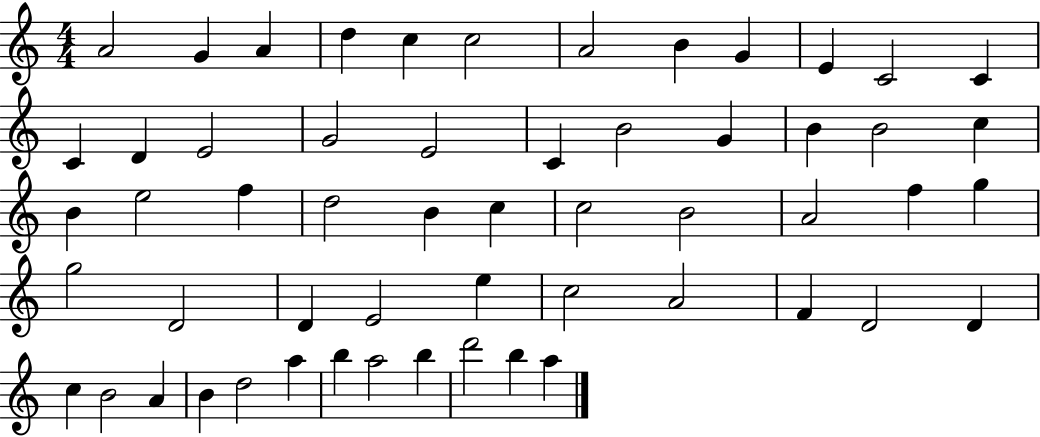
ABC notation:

X:1
T:
M:4/4
L:1/8
K:C
A4 G2 A2 | d2 c2 c4 | A4 B2 G2 | E2 C4 C2 |
C2 D2 E4 | G4 E4 | C2 B4 G2 | B2 B4 c2 |
B2 e4 f2 | d4 B2 c2 | c4 B4 | A4 f2 g2 |
g4 D4 | D2 E4 e2 | c4 A4 | F2 D4 D2 |
c2 B4 A2 | B2 d4 a2 | b2 a4 b2 | d'4 b2 a2 |]